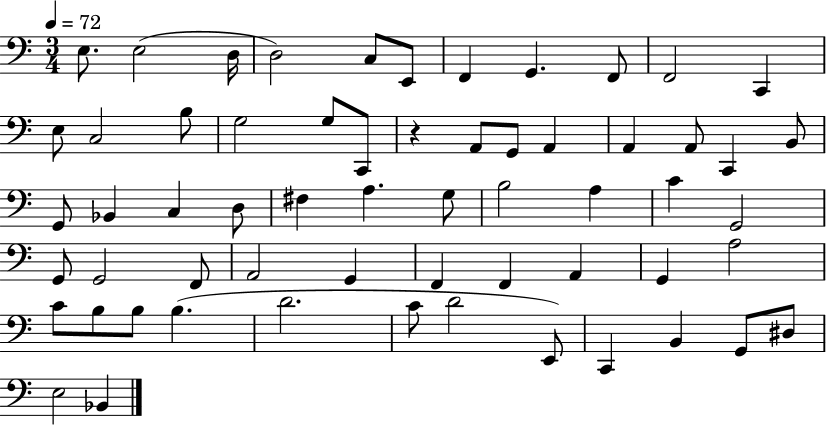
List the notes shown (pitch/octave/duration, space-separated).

E3/e. E3/h D3/s D3/h C3/e E2/e F2/q G2/q. F2/e F2/h C2/q E3/e C3/h B3/e G3/h G3/e C2/e R/q A2/e G2/e A2/q A2/q A2/e C2/q B2/e G2/e Bb2/q C3/q D3/e F#3/q A3/q. G3/e B3/h A3/q C4/q G2/h G2/e G2/h F2/e A2/h G2/q F2/q F2/q A2/q G2/q A3/h C4/e B3/e B3/e B3/q. D4/h. C4/e D4/h E2/e C2/q B2/q G2/e D#3/e E3/h Bb2/q